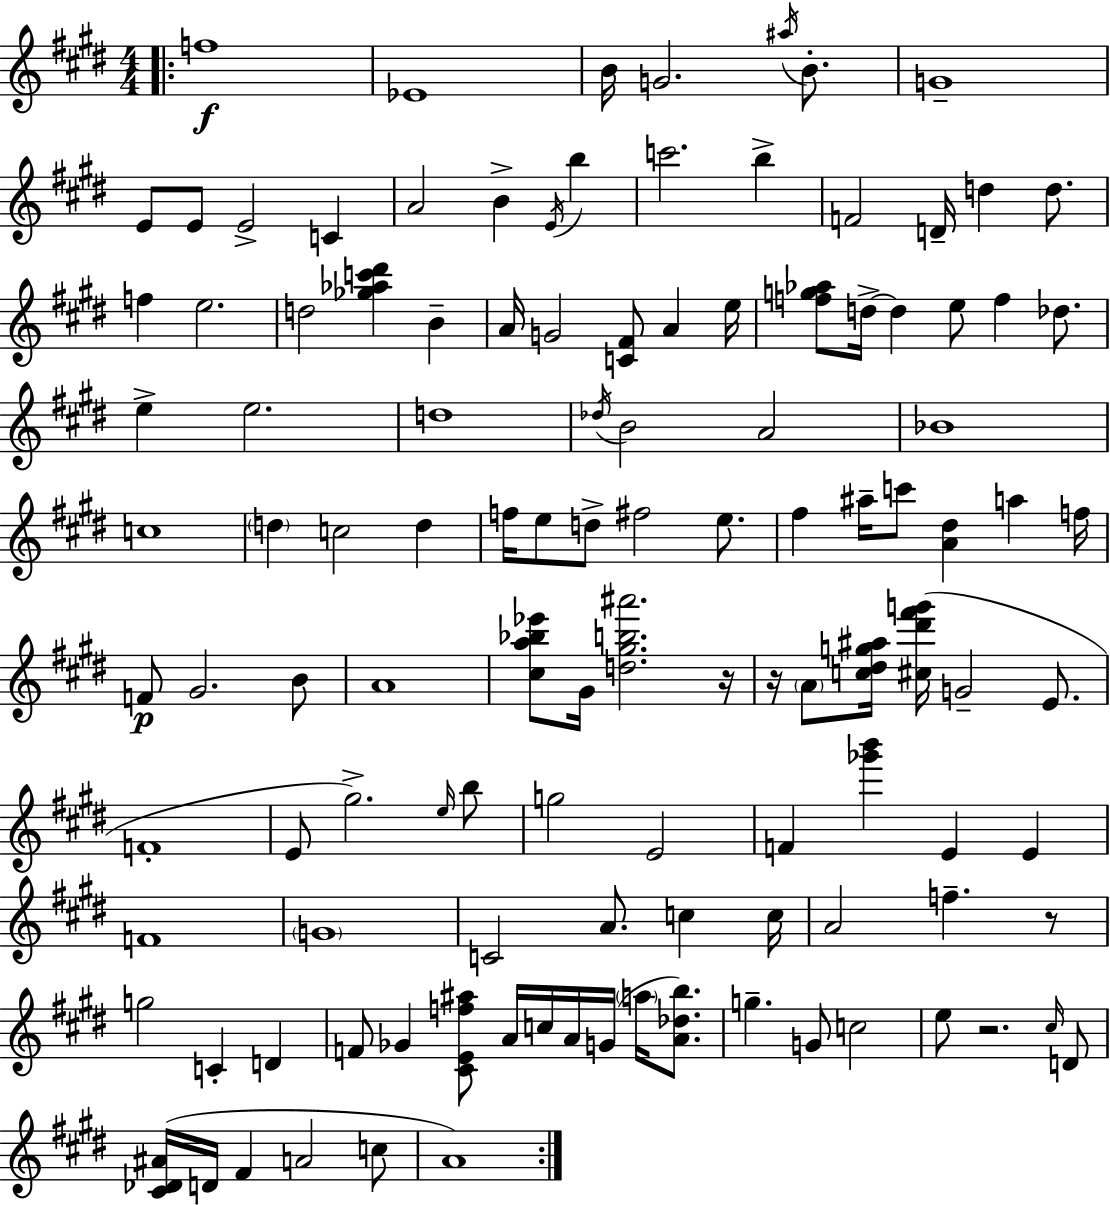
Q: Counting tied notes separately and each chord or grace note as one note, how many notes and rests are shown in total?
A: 118